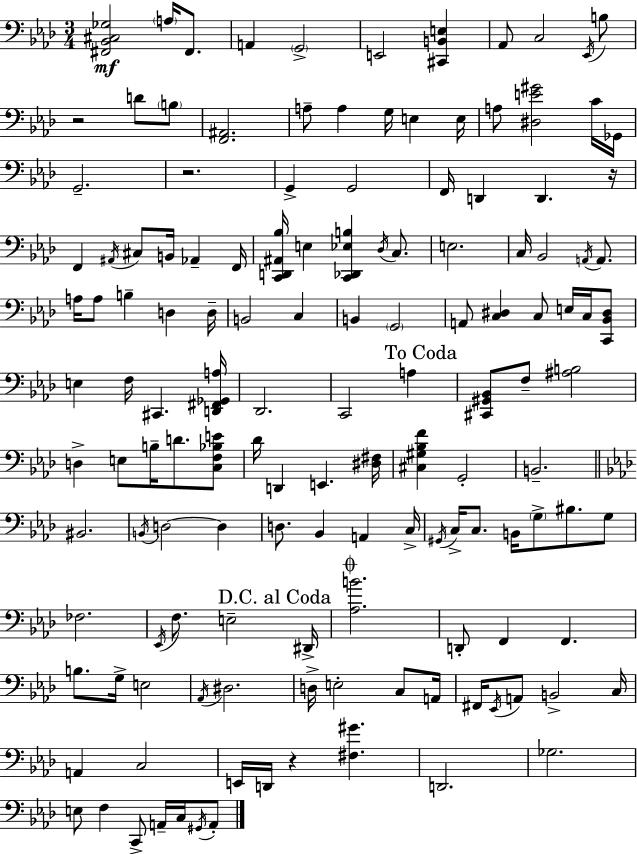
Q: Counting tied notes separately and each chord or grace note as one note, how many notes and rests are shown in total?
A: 138